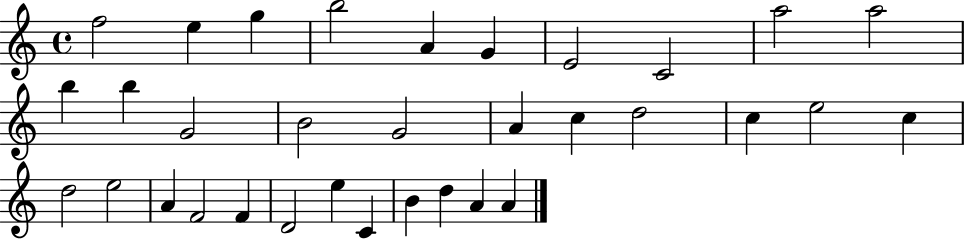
{
  \clef treble
  \time 4/4
  \defaultTimeSignature
  \key c \major
  f''2 e''4 g''4 | b''2 a'4 g'4 | e'2 c'2 | a''2 a''2 | \break b''4 b''4 g'2 | b'2 g'2 | a'4 c''4 d''2 | c''4 e''2 c''4 | \break d''2 e''2 | a'4 f'2 f'4 | d'2 e''4 c'4 | b'4 d''4 a'4 a'4 | \break \bar "|."
}